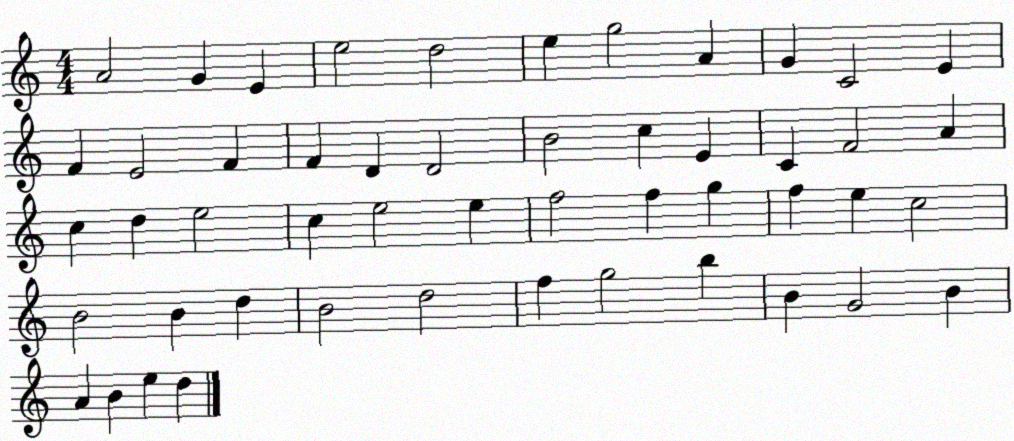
X:1
T:
M:4/4
L:1/8
K:C
A4 G2 E2 | e4 d4 | e2 g4 A2 | G2 C4 E2 |
F2 E4 F2 | F2 D2 D4 | B4 c2 E2 | C2 F4 A2 |
c2 d2 e4 | c2 e4 e2 | f4 f2 g2 | f2 e2 c4 |
B4 B2 d2 | B4 d4 | f2 g4 b2 | B2 G4 B2 |
A2 B2 e2 d2 |]